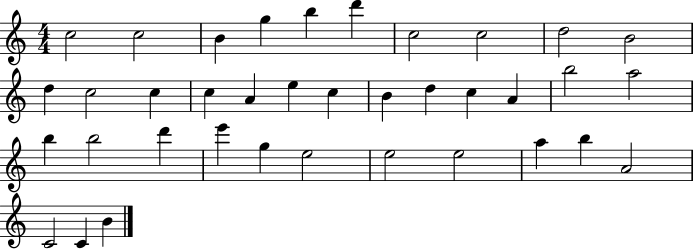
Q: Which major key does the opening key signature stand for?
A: C major